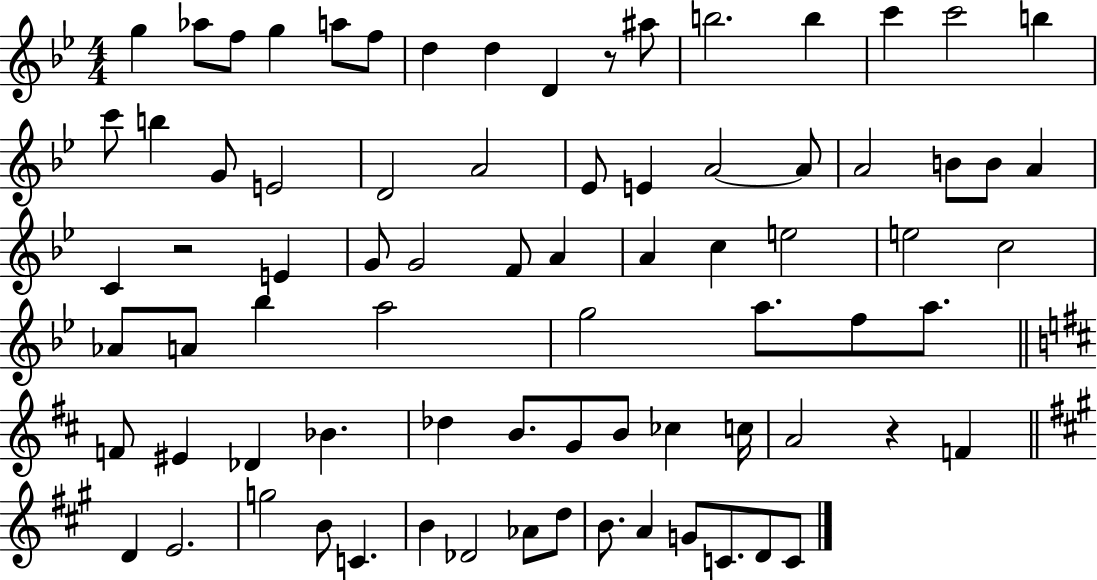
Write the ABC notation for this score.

X:1
T:
M:4/4
L:1/8
K:Bb
g2 _a f g2 =a f | d2 d2 D2 z ^a | =b6 =b2 | c'2 c'4 =b2 |
c' =b2 G =E4 | D4 A4 | E =E2 A4- A | A4 =B =B A2 |
C2 z4 =E2 | G G4 F A2 | A2 c2 =e4 | =e4 c4 |
_A =A b2 =a4 | g4 a3/2 f a3/2 ||
K:D
=F ^E2 _D2 _B3 | _d2 B3/2 G B _c2 =c/2 | A4 z2 =F2 ||
K:A
D2 E6 | =g4 B =C3 | B2 _D4 _A =d | B3/2 A2 =G =C3/2 D =C |]